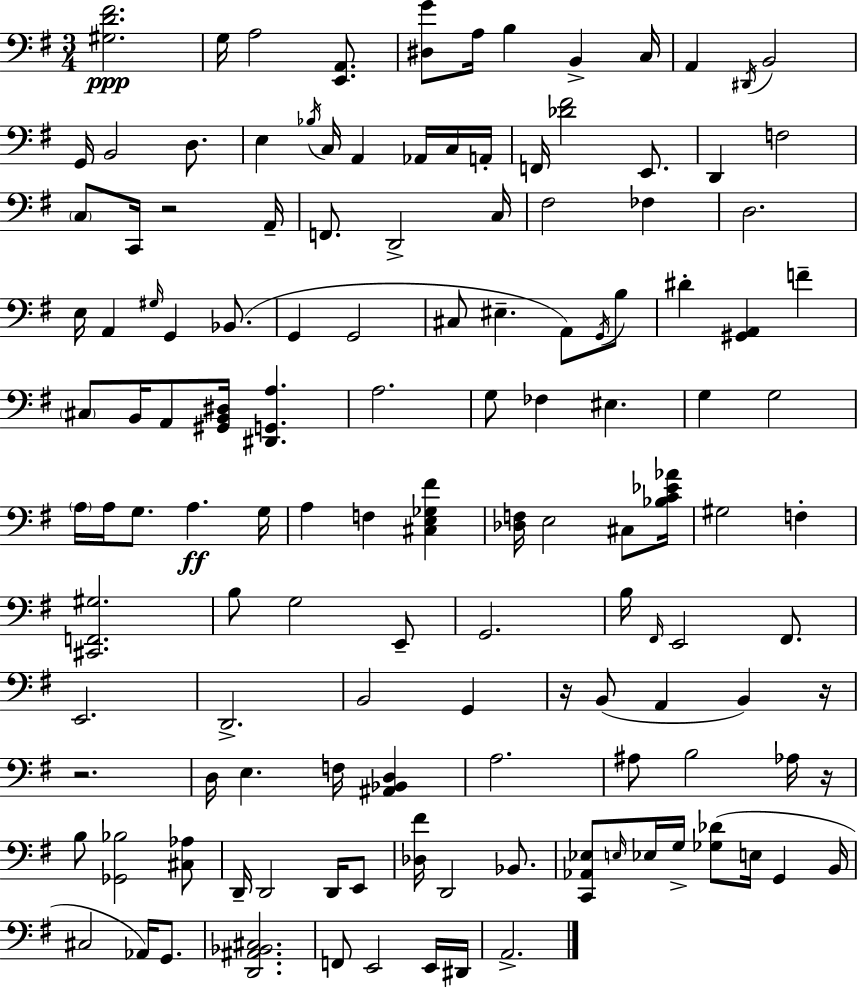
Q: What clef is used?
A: bass